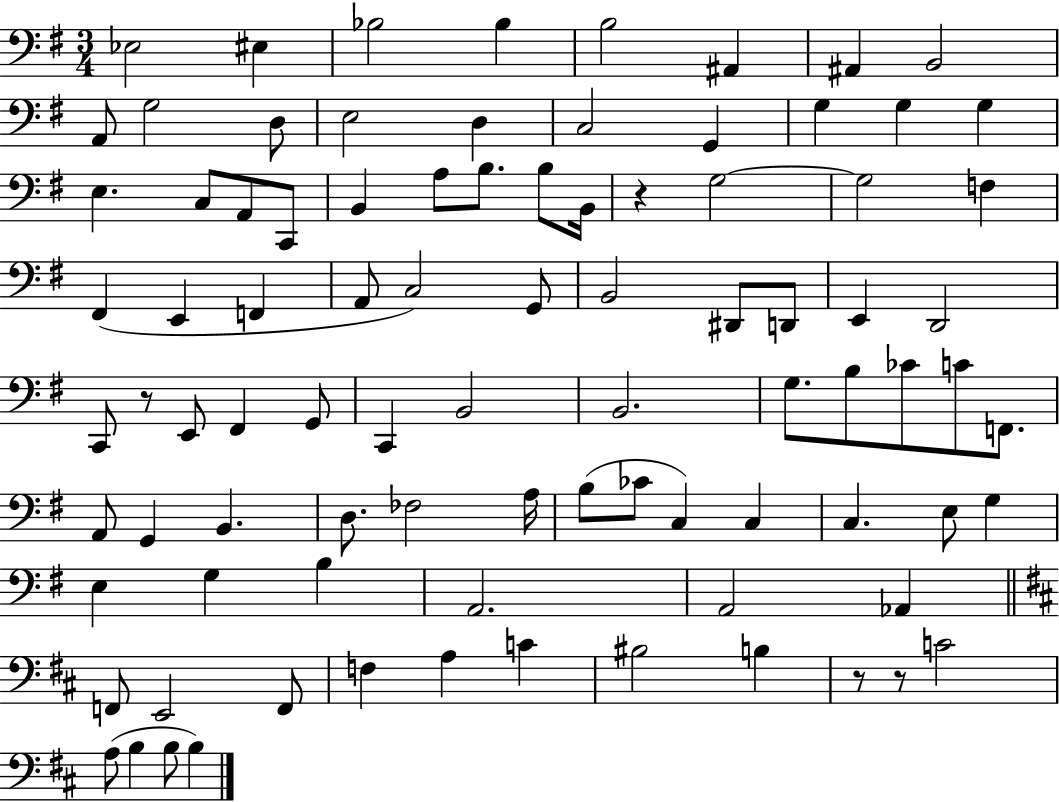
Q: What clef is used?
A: bass